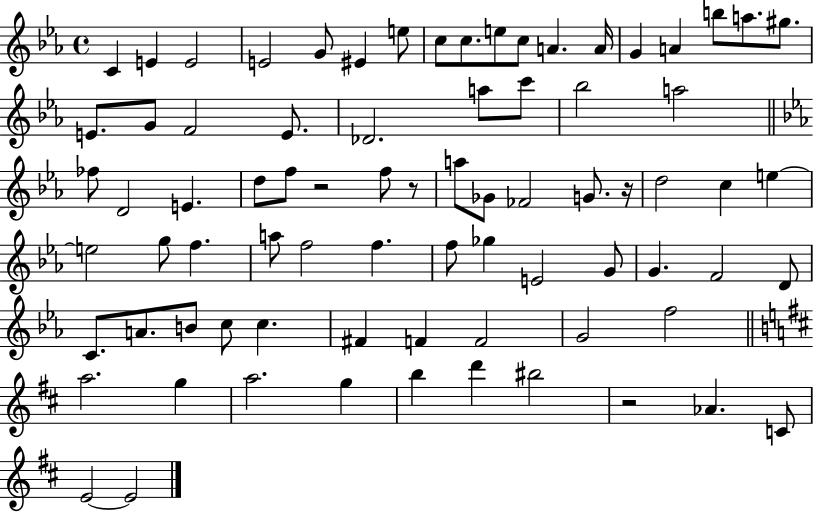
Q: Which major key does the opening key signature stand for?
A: Eb major